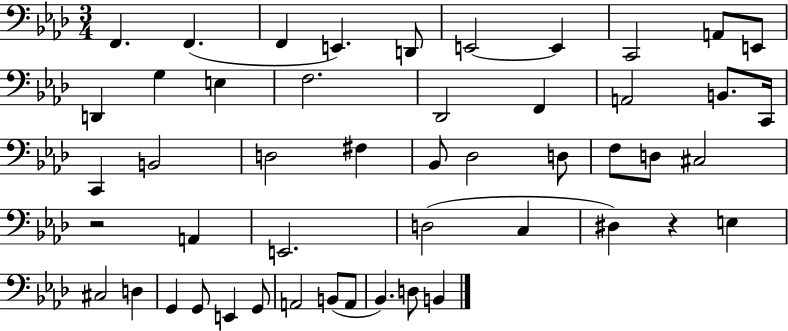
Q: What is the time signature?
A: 3/4